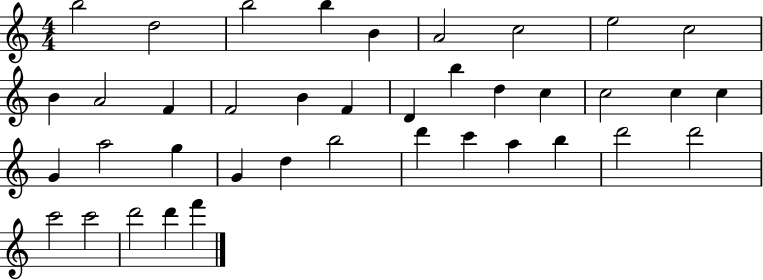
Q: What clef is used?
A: treble